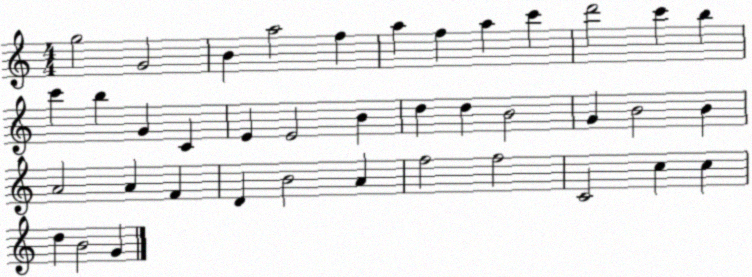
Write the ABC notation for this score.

X:1
T:
M:4/4
L:1/8
K:C
g4 G4 | B2 a4 f2 | a2 f2 a2 c'2 | d'4 c'2 b2 |
c'2 b2 G2 C2 | E2 E4 B2 | d2 d2 B4 | G2 B4 B2 |
A4 A2 F2 | D2 B4 A2 | f4 f4 | C4 c2 c2 |
d2 B4 G2 |]